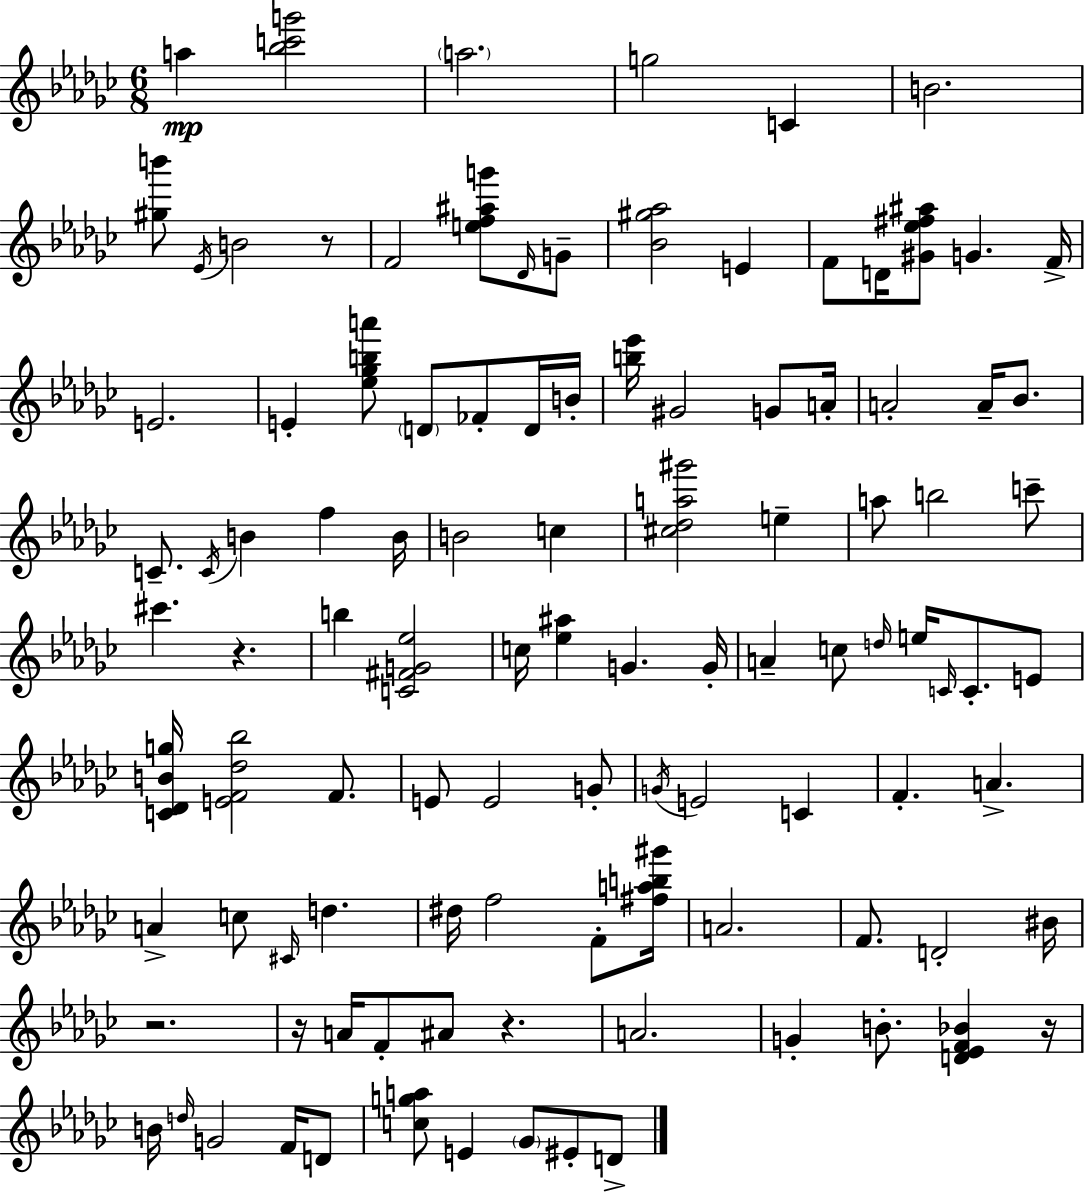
X:1
T:
M:6/8
L:1/8
K:Ebm
!mp!=a2 [b=c'=g']4 | =a6 | =g4 =C2 | =B6 |
[^g=b'] {/E/2} =B4 z | F4 [=ef^a=g'] {D/2} !tenuto!=G | [B^ga]4 =E2 | F =D/2 [^Ge^f^a] =G3 !accent!=F/2 |
=E6 | .=E2 [_eg=b=a'] =D ._F =D/2 .=B/2 | [=be']/2 ^G4 =G .=A/2 | .=A4 !tenuto!=A/2 B3/2 |
!tenuto!=C3/2 {/=C/2} =B2 f2 =B/2 | =B4 =c2 | [^cd=a^g']4 !tenuto!=e2 | =a =b4 !tenuto!=c' |
^c'3 z3 | =b2 [=C^F=Ge]4 | =c/2 [e^a]2 =G3 .=G/2 | !tenuto!=A2 =c {=d/2} =e/2 {=C/2} .=C3/2 =E |
[=CD=B=g]/2 [=EFd_b]4 F3/2 | =E =E4 .=G | {/=G/2} =E4 =C2 | .F3 !accent!=A3 |
!accent!=A2 =c {^C/2} =d3 | ^d/2 f4 .F [^f=a=b^g']/2 | =A6 | F3/2 .=D4 ^B/2 |
z6 | z/2 =A/2 .F ^A z3 | =A6 | .=G2 .=B3/2 [=DEF_B]2 z/2 |
=B/2 {=d/2} =G4 F/2 =D | [=c=g=a] =E2 _G .^E !accent!=D |]